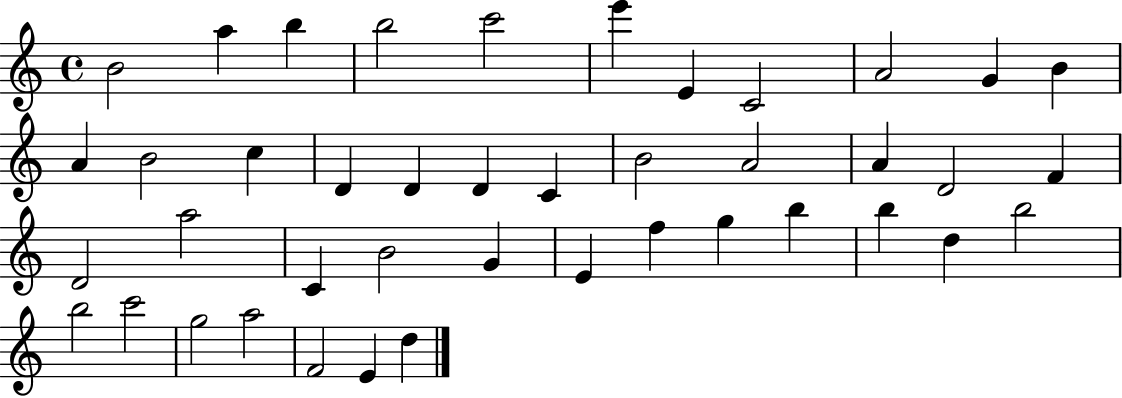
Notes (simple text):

B4/h A5/q B5/q B5/h C6/h E6/q E4/q C4/h A4/h G4/q B4/q A4/q B4/h C5/q D4/q D4/q D4/q C4/q B4/h A4/h A4/q D4/h F4/q D4/h A5/h C4/q B4/h G4/q E4/q F5/q G5/q B5/q B5/q D5/q B5/h B5/h C6/h G5/h A5/h F4/h E4/q D5/q